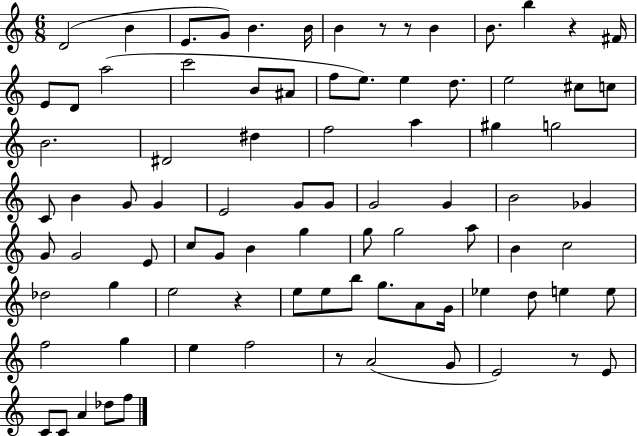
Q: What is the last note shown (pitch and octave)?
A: F5